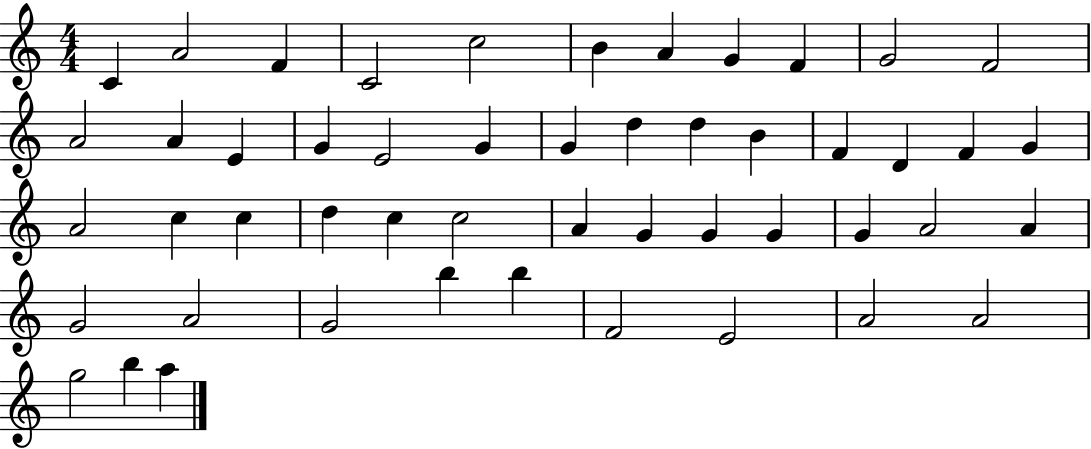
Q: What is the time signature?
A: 4/4